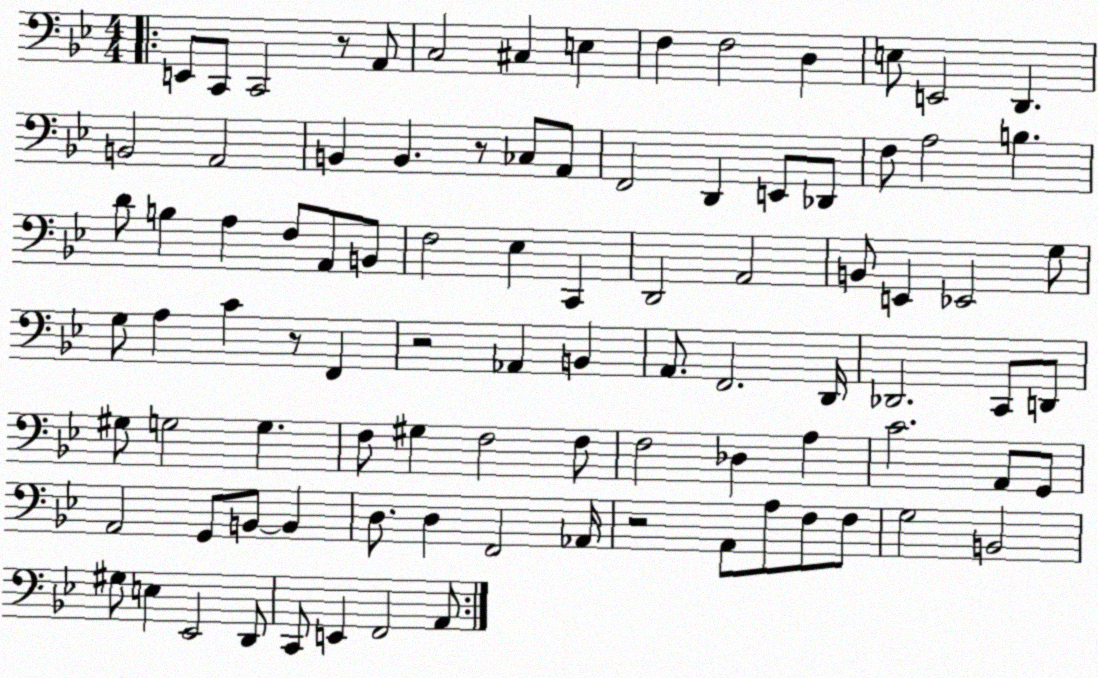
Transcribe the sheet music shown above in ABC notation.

X:1
T:
M:4/4
L:1/8
K:Bb clef=bass
|: =E,, C,, C,,4 z A,, | C,4 ^C,2 =E,2 | F,2 F,4 D,2 | =E, =E,,4 D,,3 |
=B,,4 A,,4 | =B,,2 =B,,3 z _C, A,, | F,,4 D,,2 =E,, _D,, | F, A,4 =B,3 |
D =B,2 A,2 F, A,, =B,, | F,4 E,2 C,,2 | D,,4 A,,4 | =B,, =E,,2 _E,,4 G, |
G, A,2 C2 z F,,2 | z4 _A,,2 =B,,2 | A,,3/2 F,,6 D,,/2 | _D,,6 C,, =D,, |
^G, =G,4 =G,3 | F, ^G,2 F,4 F, | F,4 _D,2 A,2 | C6 A,, G,, |
A,,4 G,, =B,,- =B,,2 | D,3/2 D,2 F,,4 _A,,/2 | z4 A,, A, F, F, | G,4 =B,,4 |
^G, =E,2 _E,,4 D,, | C,, =E,,2 F,,4 A,, :|